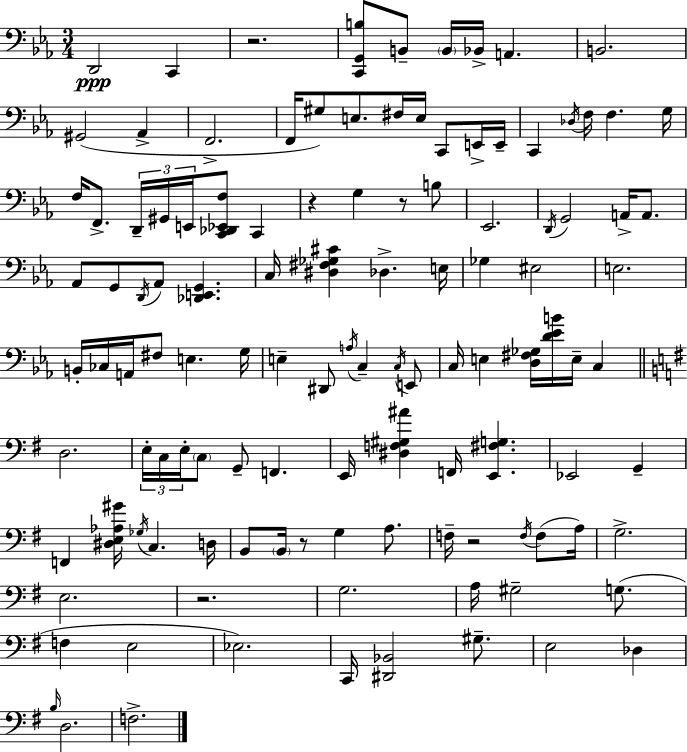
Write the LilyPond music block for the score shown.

{
  \clef bass
  \numericTimeSignature
  \time 3/4
  \key c \minor
  d,2\ppp c,4 | r2. | <c, g, b>8 b,8-- \parenthesize b,16 bes,16-> a,4. | b,2. | \break gis,2( aes,4-> | f,2.-> | f,16 gis8) e8. fis16 e16 c,8 e,16-> e,16-- | c,4 \acciaccatura { des16 } f16 f4. g16 | \break f16 f,8.-> \tuplet 3/2 { d,16-- gis,16 e,16 } <c, des, ees, f>8 c,4 | r4 g4 r8 b8 | ees,2. | \acciaccatura { d,16 } g,2 a,16-> a,8. | \break aes,8 g,8 \acciaccatura { d,16 } aes,8 <des, e, g,>4. | c16 <dis fis ges cis'>4 des4.-> e16 | ges4 eis2 | e2. | \break b,16-. ces16 a,16 fis8 e4. g16 | e4-- dis,8 \acciaccatura { a16 } c4-- \acciaccatura { c16 } e,8 | c16 e4 <d fis ges>16 <d' ees' b'>16 e16-- c4 | \bar "||" \break \key e \minor d2. | \tuplet 3/2 { e16-. c16 e16-. } \parenthesize c8 g,8-- f,4. | e,16 <dis f gis ais'>4 f,16 <e, fis g>4. | ees,2 g,4-- | \break f,4 <dis e aes gis'>16 \acciaccatura { ges16 } c4. d16 | b,8 \parenthesize b,16 r8 g4 a8. | f16-- r2 \acciaccatura { f16 }( f8 a16) | g2.-> | \break e2. | r2. | g2. | a16 gis2-- g8.( | \break f4 e2 | ees2.) | c,16 <dis, bes,>2 gis8.-- | e2 des4 | \break \grace { b16 } d2. | f2.-> | \bar "|."
}